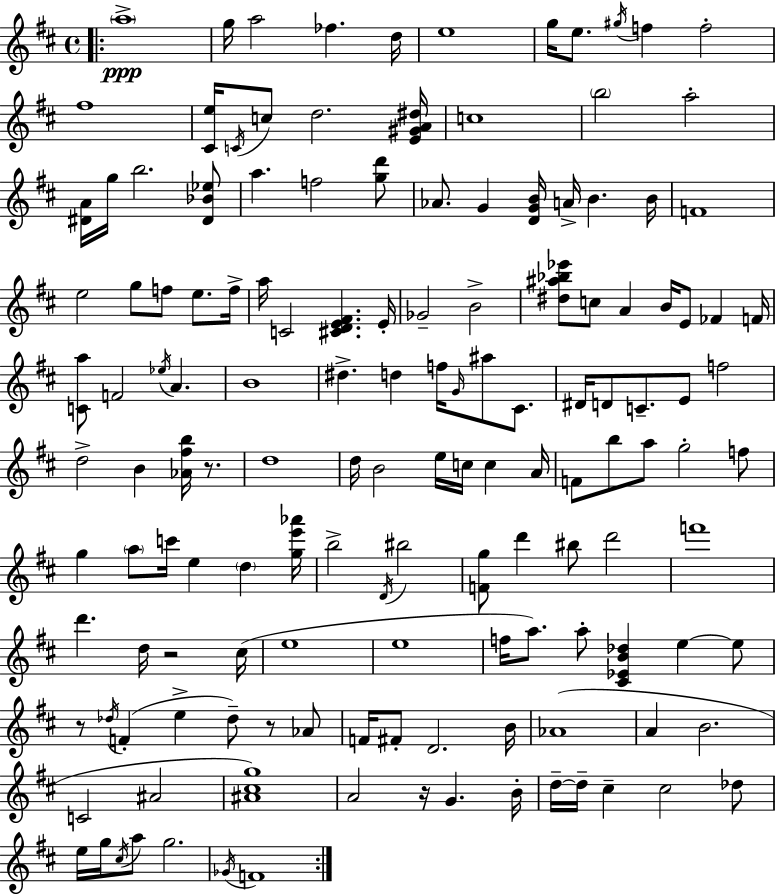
A5/w G5/s A5/h Fb5/q. D5/s E5/w G5/s E5/e. {G#5/s} F5/q F5/h F#5/w [C#4,E5]/s {C4/s} C5/e D5/h. [E4,G#4,A4,D#5]/s C5/w B5/h A5/h [D#4,A4]/s G5/s B5/h. [D#4,Bb4,Eb5]/e A5/q. F5/h [G5,D6]/e Ab4/e. G4/q [D4,G4,B4]/s A4/s B4/q. B4/s F4/w E5/h G5/e F5/e E5/e. F5/s A5/s C4/h [C#4,D4,E4,F#4]/q. E4/s Gb4/h B4/h [D#5,A#5,Bb5,Eb6]/e C5/e A4/q B4/s E4/e Fb4/q F4/s [C4,A5]/e F4/h {Eb5/s} A4/q. B4/w D#5/q. D5/q F5/s {G4/s} A#5/e C#4/e. D#4/s D4/e C4/e. E4/e F5/h D5/h B4/q [Ab4,F#5,B5]/s R/e. D5/w D5/s B4/h E5/s C5/s C5/q A4/s F4/e B5/e A5/e G5/h F5/e G5/q A5/e C6/s E5/q D5/q [G5,E6,Ab6]/s B5/h {D4/s} B#5/h [F4,G5]/e D6/q B#5/e D6/h F6/w D6/q. D5/s R/h C#5/s E5/w E5/w F5/s A5/e. A5/e [C#4,Eb4,B4,Db5]/q E5/q E5/e R/e {Db5/s} F4/q E5/q Db5/e R/e Ab4/e F4/s F#4/e D4/h. B4/s Ab4/w A4/q B4/h. C4/h A#4/h [A#4,C#5,G5]/w A4/h R/s G4/q. B4/s D5/s D5/s C#5/q C#5/h Db5/e E5/s G5/s {C#5/s} A5/e G5/h. {Gb4/s} F4/w